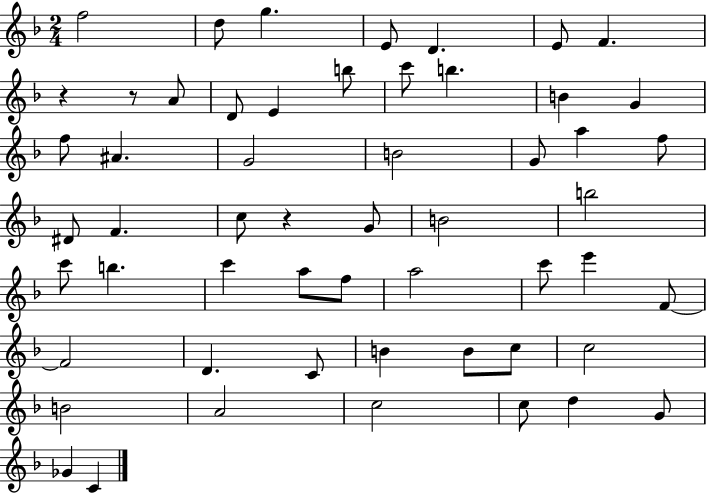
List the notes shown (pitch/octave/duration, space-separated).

F5/h D5/e G5/q. E4/e D4/q. E4/e F4/q. R/q R/e A4/e D4/e E4/q B5/e C6/e B5/q. B4/q G4/q F5/e A#4/q. G4/h B4/h G4/e A5/q F5/e D#4/e F4/q. C5/e R/q G4/e B4/h B5/h C6/e B5/q. C6/q A5/e F5/e A5/h C6/e E6/q F4/e F4/h D4/q. C4/e B4/q B4/e C5/e C5/h B4/h A4/h C5/h C5/e D5/q G4/e Gb4/q C4/q